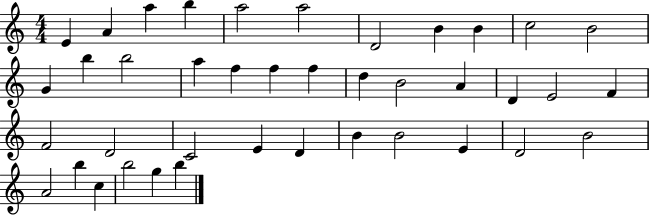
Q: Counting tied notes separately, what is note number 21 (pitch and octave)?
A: A4